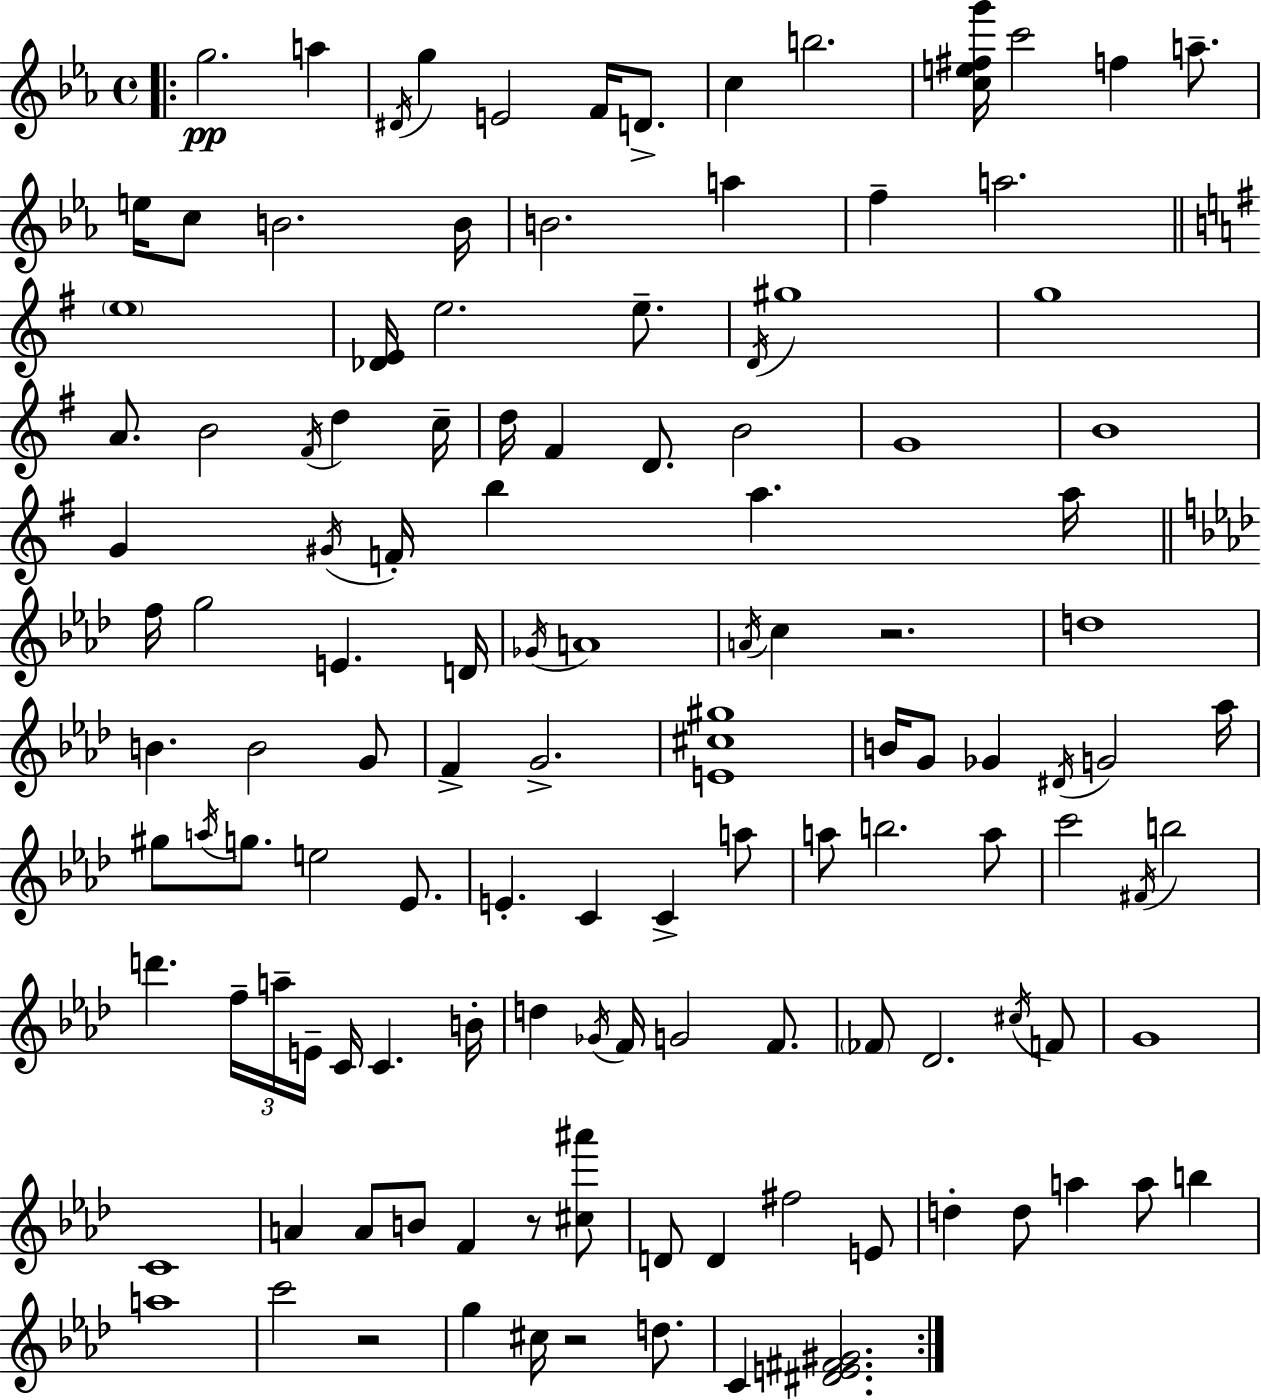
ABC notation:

X:1
T:
M:C
L:1/8
K:Eb
|: !pp!g6 =a2 | {/^D/2} g2 =E4 F/2 !accent!=D3/2 | c2 =b6 | [c=e^fg']/2 c'4 =f2 !tenuto!=a3/2 |
=e/2 c =B6 =B/2 | =B6 =a2 | !tenuto!f2 =a6 ||
K:Em
e8 | [_DE]/2 e6 !tenuto!e3/2 | {/D/2} ^g8 | g8 |
A3/2 B4 {/F/2} d2 !tenuto!c/2 | d/2 F2 D3/2 B4 | G8 | B8 |
G2 {/^G/2} .=F/2 b2 a3 a/2 ||
K:Fm
f/2 g4 =E3 =D/2 | {/_G/2} =A8 | {/=A/2} c2 z6 | =d8 |
=B3 =B4 G | !accent!F2 !accent!G6 | [=E^c^g]8 | =B/2 G _G2 {/^D/2} =G4 a/2 |
^g {/=a/2} =g3/2 =e4 _E3/2 | .=E3 C2 !accent!C2 =a | =a =b6 =a | c'4 {/^F/2} =b4 |
=d'3 (3!tenuto!f/2 !tenuto!=a/2 !tenuto!=E/2 C/2 C3 .=B/2 | =d2 {/_G/2} F/2 =G4 F3/2 | _F D6 {/^c/2} =F | G8 |
C8 | =A2 =A =B F2 z [^c^a'] | =D =D2 ^f4 =E | .=d2 =d =a2 =a =b2 |
=a8 | c'4 z4 | g2 ^c/2 z4 =d3/2 | C2 [^D=E^F^G]6 :|